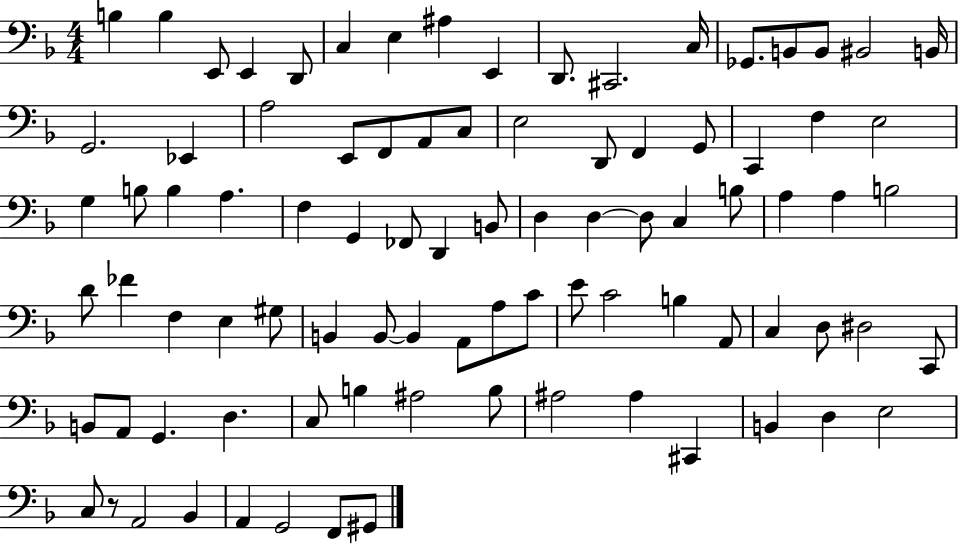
B3/q B3/q E2/e E2/q D2/e C3/q E3/q A#3/q E2/q D2/e. C#2/h. C3/s Gb2/e. B2/e B2/e B#2/h B2/s G2/h. Eb2/q A3/h E2/e F2/e A2/e C3/e E3/h D2/e F2/q G2/e C2/q F3/q E3/h G3/q B3/e B3/q A3/q. F3/q G2/q Fb2/e D2/q B2/e D3/q D3/q D3/e C3/q B3/e A3/q A3/q B3/h D4/e Fb4/q F3/q E3/q G#3/e B2/q B2/e B2/q A2/e A3/e C4/e E4/e C4/h B3/q A2/e C3/q D3/e D#3/h C2/e B2/e A2/e G2/q. D3/q. C3/e B3/q A#3/h B3/e A#3/h A#3/q C#2/q B2/q D3/q E3/h C3/e R/e A2/h Bb2/q A2/q G2/h F2/e G#2/e